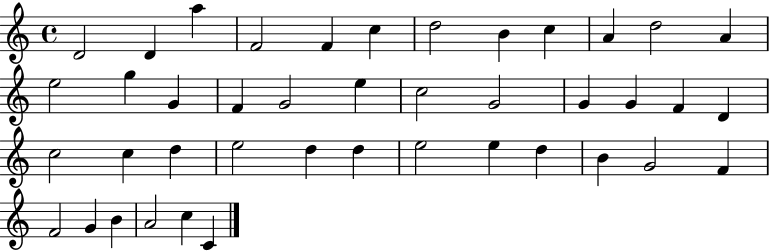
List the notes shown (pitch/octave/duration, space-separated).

D4/h D4/q A5/q F4/h F4/q C5/q D5/h B4/q C5/q A4/q D5/h A4/q E5/h G5/q G4/q F4/q G4/h E5/q C5/h G4/h G4/q G4/q F4/q D4/q C5/h C5/q D5/q E5/h D5/q D5/q E5/h E5/q D5/q B4/q G4/h F4/q F4/h G4/q B4/q A4/h C5/q C4/q